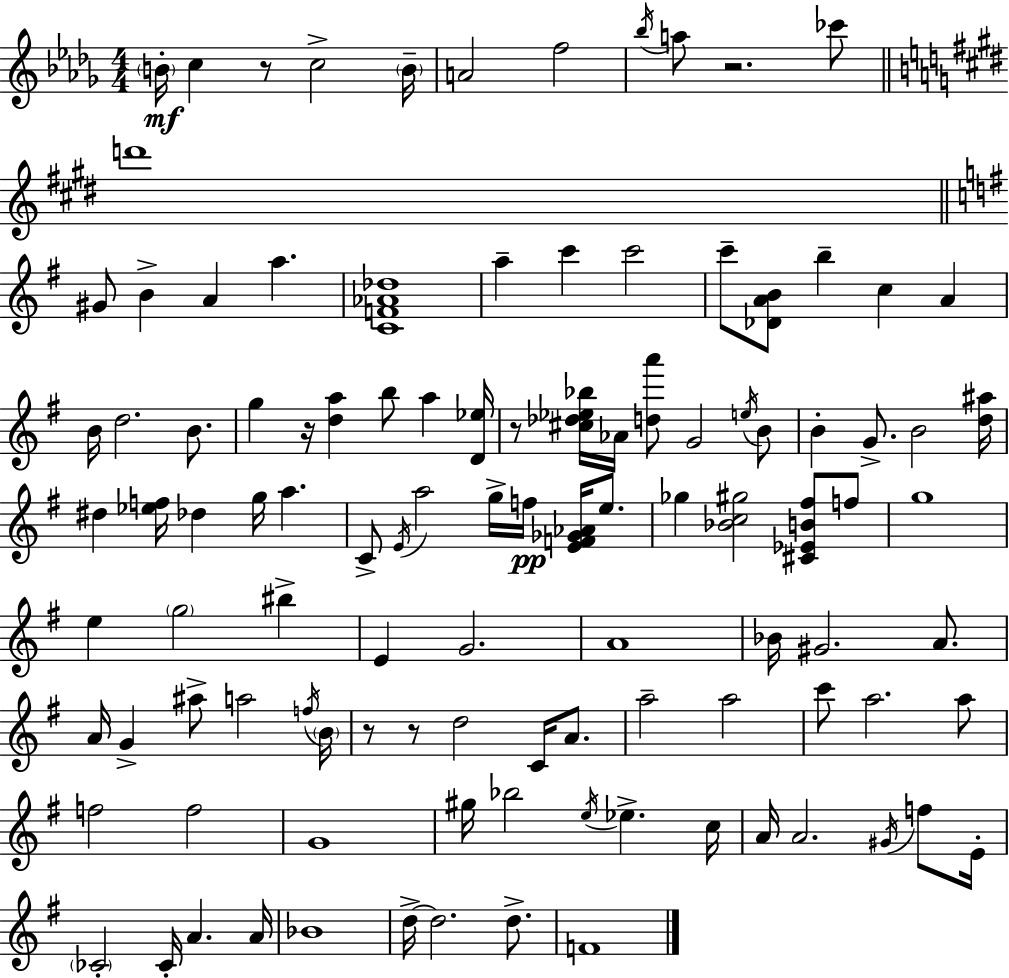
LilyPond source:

{
  \clef treble
  \numericTimeSignature
  \time 4/4
  \key bes \minor
  \parenthesize b'16-.\mf c''4 r8 c''2-> \parenthesize b'16-- | a'2 f''2 | \acciaccatura { bes''16 } a''8 r2. ces'''8 | \bar "||" \break \key e \major d'''1 | \bar "||" \break \key g \major gis'8 b'4-> a'4 a''4. | <c' f' aes' des''>1 | a''4-- c'''4 c'''2 | c'''8-- <des' a' b'>8 b''4-- c''4 a'4 | \break b'16 d''2. b'8. | g''4 r16 <d'' a''>4 b''8 a''4 <d' ees''>16 | r8 <cis'' des'' ees'' bes''>16 aes'16 <d'' a'''>8 g'2 \acciaccatura { e''16 } b'8 | b'4-. g'8.-> b'2 <d'' ais''>16 | \break dis''4 <ees'' f''>16 des''4 g''16 a''4. | c'8-> \acciaccatura { e'16 } a''2 g''16-> f''16\pp <e' f' ges' aes'>16 e''8. | ges''4 <bes' c'' gis''>2 <cis' ees' b' fis''>8 f''8 | g''1 | \break e''4 \parenthesize g''2 bis''4-> | e'4 g'2. | a'1 | bes'16 gis'2. a'8. | \break a'16 g'4-> ais''8-> a''2 \acciaccatura { f''16 } \parenthesize b'16 | r8 r8 d''2 c'16 a'8. | a''2-- a''2 | c'''8 a''2. a''8 | \break f''2 f''2 | g'1 | gis''16 bes''2 \acciaccatura { e''16 } ees''4.-> c''16 | a'16 a'2. \acciaccatura { gis'16 } f''8 e'16-. | \break \parenthesize ces'2-. ces'16-. a'4. a'16 | bes'1 | d''16->~ d''2. d''8.-> | f'1 | \break \bar "|."
}